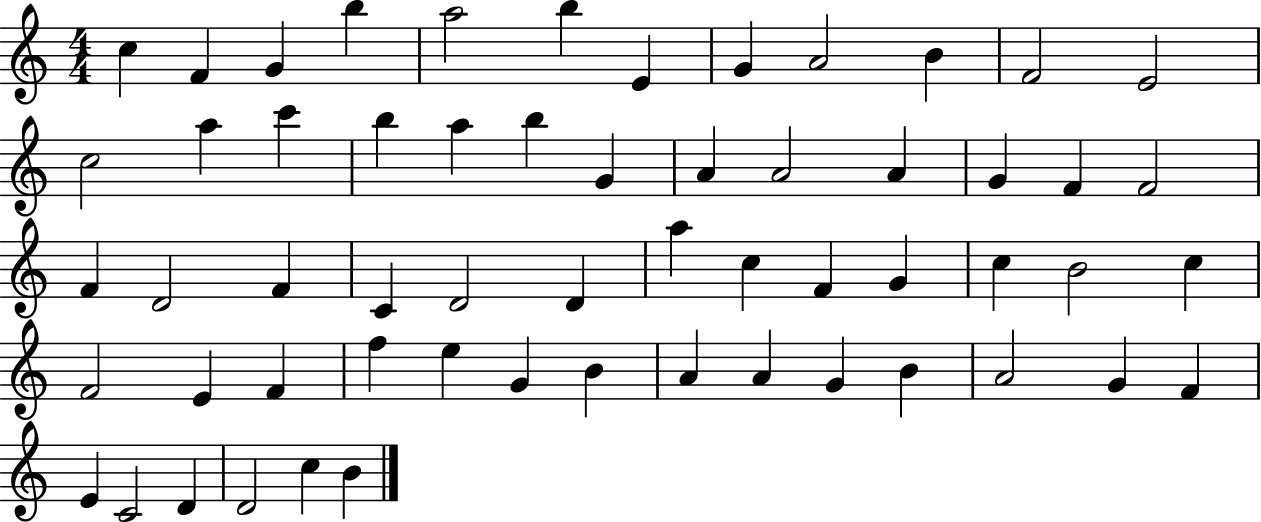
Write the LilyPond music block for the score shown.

{
  \clef treble
  \numericTimeSignature
  \time 4/4
  \key c \major
  c''4 f'4 g'4 b''4 | a''2 b''4 e'4 | g'4 a'2 b'4 | f'2 e'2 | \break c''2 a''4 c'''4 | b''4 a''4 b''4 g'4 | a'4 a'2 a'4 | g'4 f'4 f'2 | \break f'4 d'2 f'4 | c'4 d'2 d'4 | a''4 c''4 f'4 g'4 | c''4 b'2 c''4 | \break f'2 e'4 f'4 | f''4 e''4 g'4 b'4 | a'4 a'4 g'4 b'4 | a'2 g'4 f'4 | \break e'4 c'2 d'4 | d'2 c''4 b'4 | \bar "|."
}